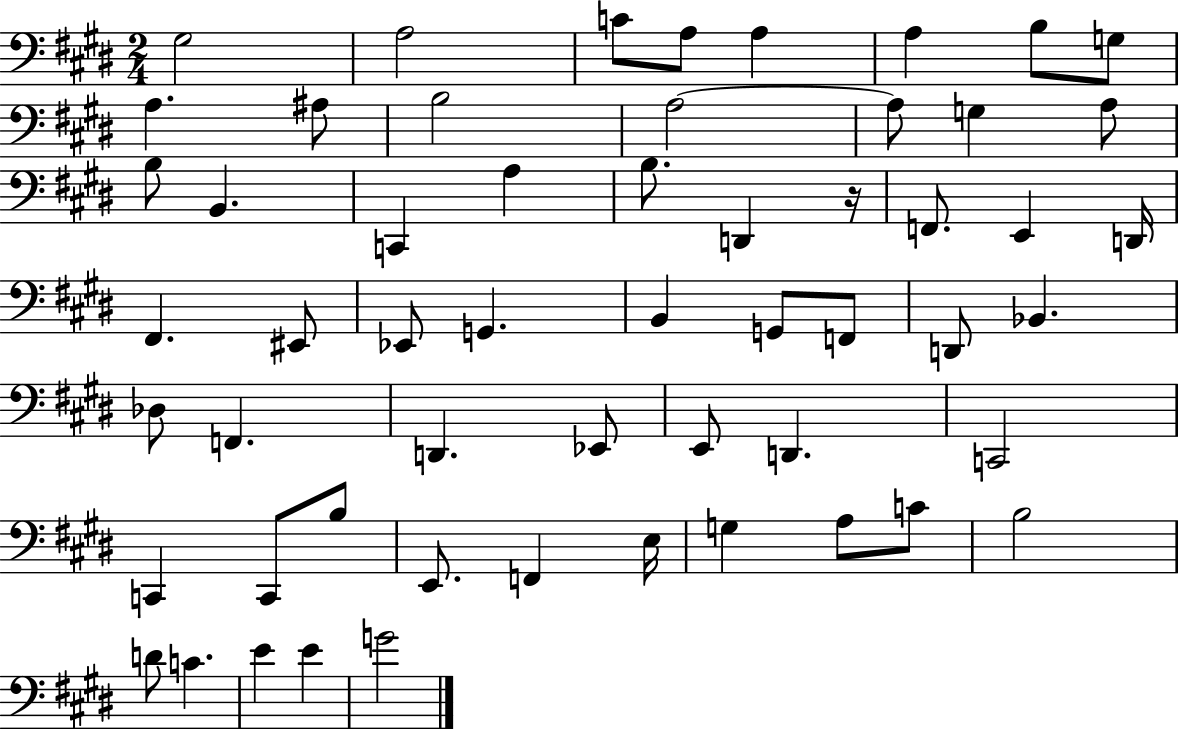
X:1
T:
M:2/4
L:1/8
K:E clef=bass
G,4 | A,4 | =C A, A,2 | A,2 B, =G, |
A,3 ^A, | B,4 | A,4- | A, =G,2 A, |
B, B,,3 | =C,,2 A,2 | B,3/2 =D,,2 z/2 | =F,,3/2 E,,2 =D,,/2 |
F,,3 ^E,, | _E,, =G,,3 | B,,2 =G,, =F,, | =D,, _B,,3 |
_D, =F,,3 | =D,,3 _E,, | E,, =D,,3 | =C,,4 |
=C,,2 =C,, B, | E,,3/2 =F,,2 E,/2 | =G,2 A, =C | B,4 |
=D =C3 | E2 E2 | =G4 |]